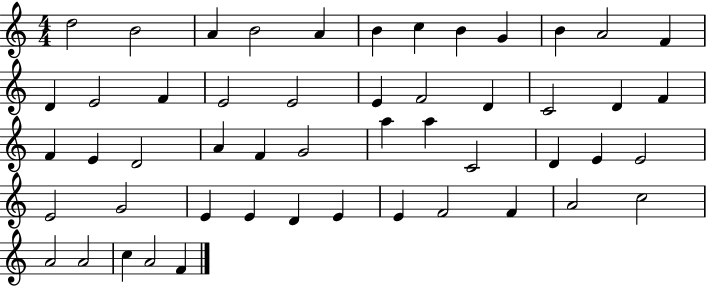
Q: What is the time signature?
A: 4/4